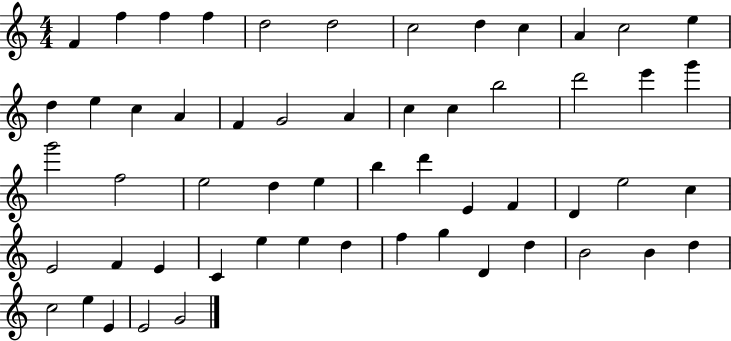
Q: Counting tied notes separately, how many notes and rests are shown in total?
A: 56